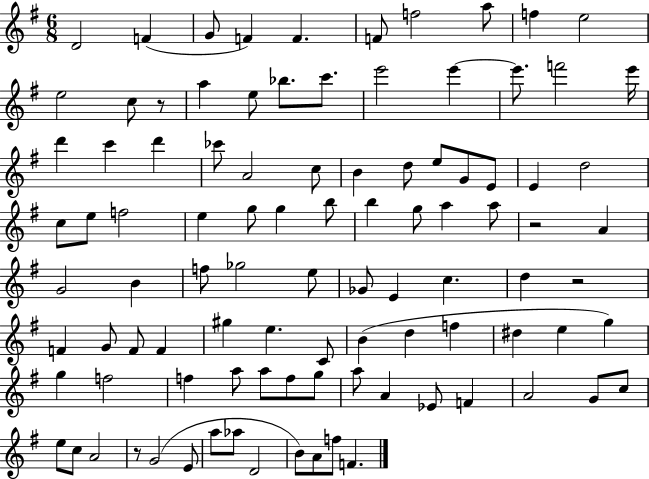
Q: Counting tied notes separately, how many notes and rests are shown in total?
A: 98